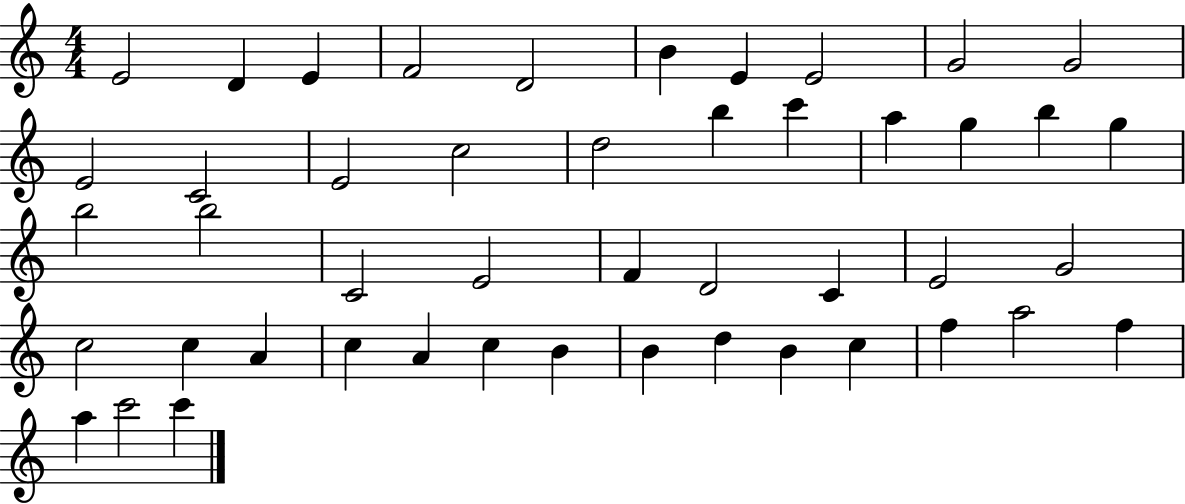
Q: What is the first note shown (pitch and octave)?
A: E4